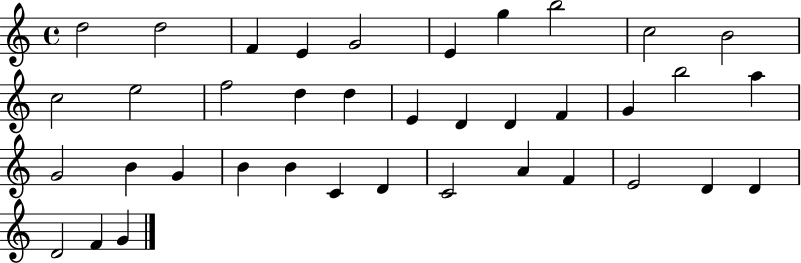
D5/h D5/h F4/q E4/q G4/h E4/q G5/q B5/h C5/h B4/h C5/h E5/h F5/h D5/q D5/q E4/q D4/q D4/q F4/q G4/q B5/h A5/q G4/h B4/q G4/q B4/q B4/q C4/q D4/q C4/h A4/q F4/q E4/h D4/q D4/q D4/h F4/q G4/q